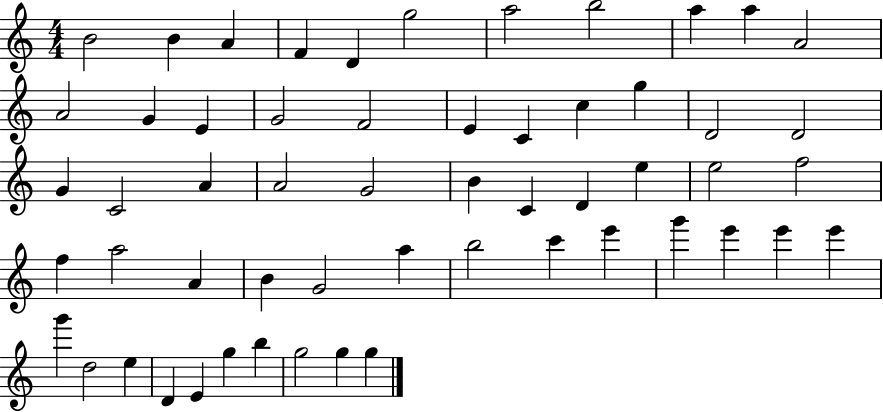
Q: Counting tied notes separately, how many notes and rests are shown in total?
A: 56